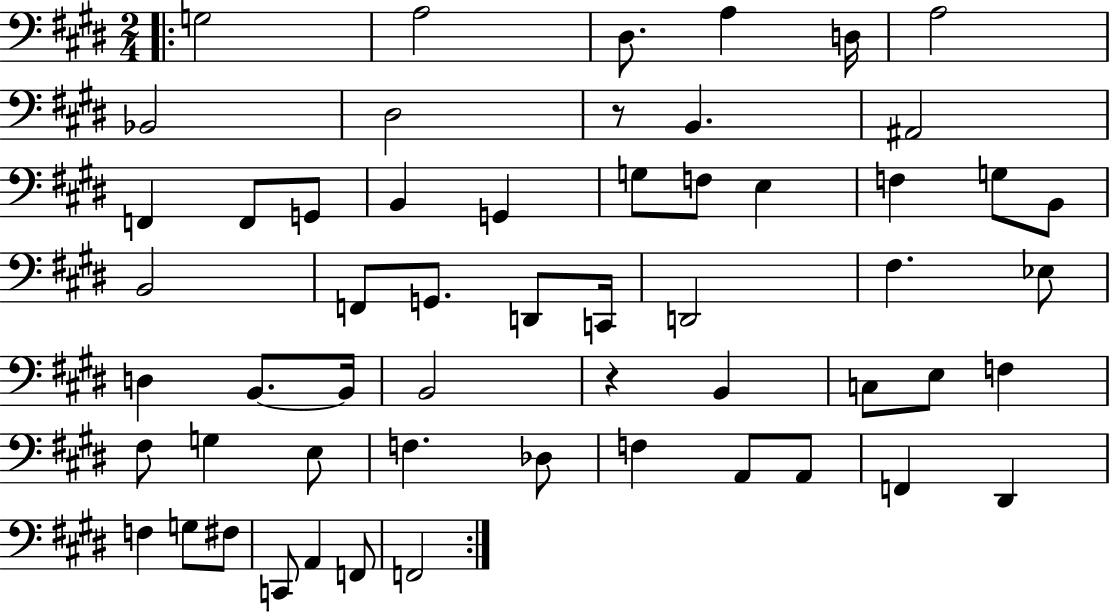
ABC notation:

X:1
T:
M:2/4
L:1/8
K:E clef=bass
|: =G,4 | A,4 | D,3/2 A,2 =D,/2 | A,4 |
_B,,4 | D,4 | z B,,3 | ^A,,4 |
=F,,2 =F,, =G,, | B,,2 =G,,2 | =G, =F, E,2 | =F,2 =G, B,, |
B,,4 | =F,, =G,,3/2 =D,, =C,,/2 | =D,,4 | F,3 _E, |
=D,2 B,,3/2- B,,/2 | B,,4 | z2 B,,2 | =C, E, =F,2 |
F, =G,2 E, | =F,3 _D, | =F,2 A,, A,, | =F,,2 D,,2 |
=F,2 =G, ^F, | =C,, A,,2 =F,, | =F,,4 :|